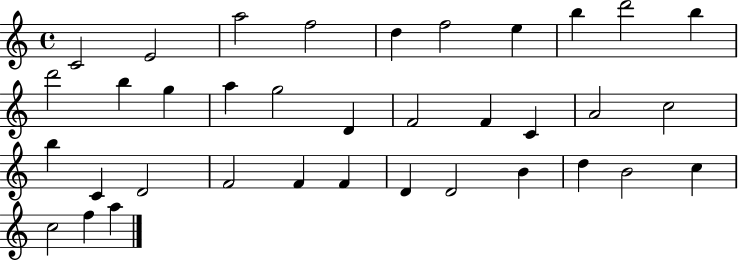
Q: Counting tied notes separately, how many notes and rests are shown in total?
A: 36